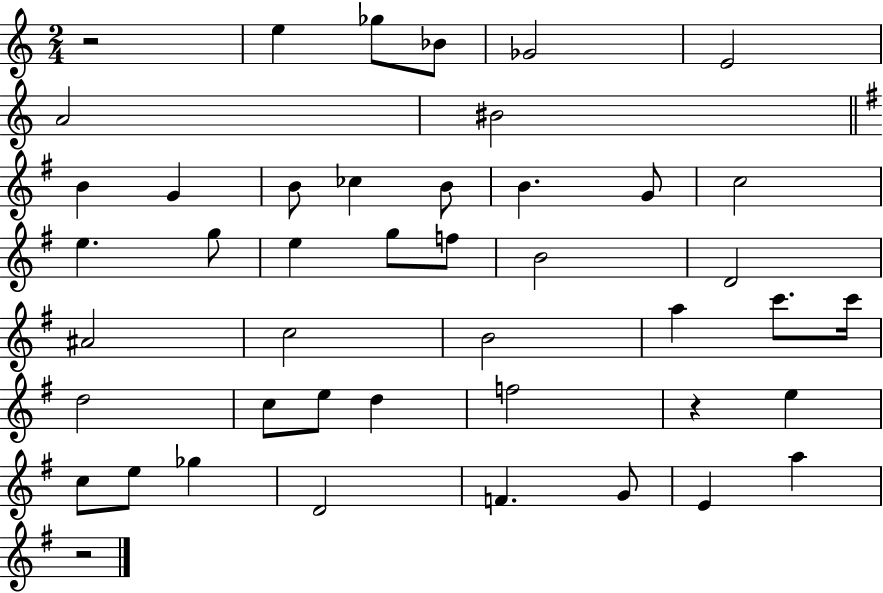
R/h E5/q Gb5/e Bb4/e Gb4/h E4/h A4/h B#4/h B4/q G4/q B4/e Cb5/q B4/e B4/q. G4/e C5/h E5/q. G5/e E5/q G5/e F5/e B4/h D4/h A#4/h C5/h B4/h A5/q C6/e. C6/s D5/h C5/e E5/e D5/q F5/h R/q E5/q C5/e E5/e Gb5/q D4/h F4/q. G4/e E4/q A5/q R/h